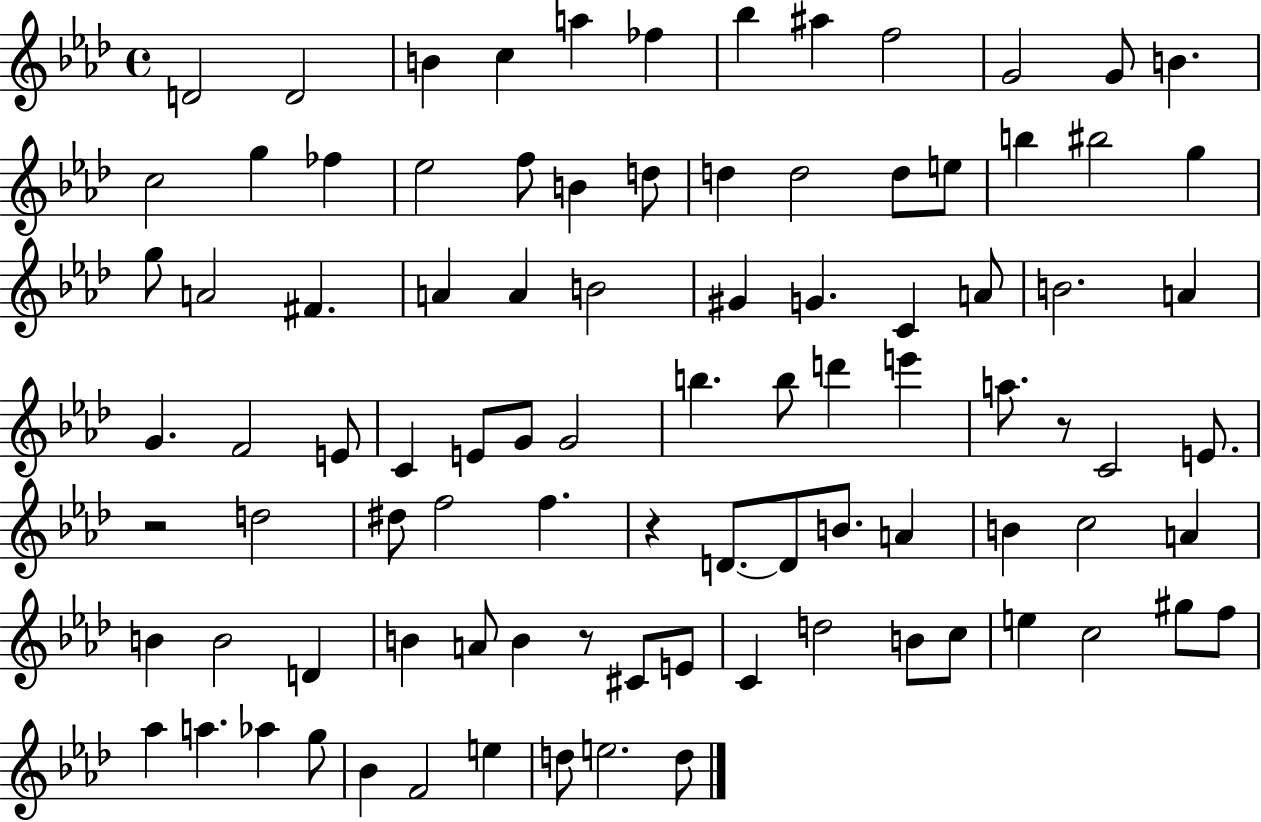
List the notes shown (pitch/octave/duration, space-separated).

D4/h D4/h B4/q C5/q A5/q Fb5/q Bb5/q A#5/q F5/h G4/h G4/e B4/q. C5/h G5/q Fb5/q Eb5/h F5/e B4/q D5/e D5/q D5/h D5/e E5/e B5/q B#5/h G5/q G5/e A4/h F#4/q. A4/q A4/q B4/h G#4/q G4/q. C4/q A4/e B4/h. A4/q G4/q. F4/h E4/e C4/q E4/e G4/e G4/h B5/q. B5/e D6/q E6/q A5/e. R/e C4/h E4/e. R/h D5/h D#5/e F5/h F5/q. R/q D4/e. D4/e B4/e. A4/q B4/q C5/h A4/q B4/q B4/h D4/q B4/q A4/e B4/q R/e C#4/e E4/e C4/q D5/h B4/e C5/e E5/q C5/h G#5/e F5/e Ab5/q A5/q. Ab5/q G5/e Bb4/q F4/h E5/q D5/e E5/h. D5/e